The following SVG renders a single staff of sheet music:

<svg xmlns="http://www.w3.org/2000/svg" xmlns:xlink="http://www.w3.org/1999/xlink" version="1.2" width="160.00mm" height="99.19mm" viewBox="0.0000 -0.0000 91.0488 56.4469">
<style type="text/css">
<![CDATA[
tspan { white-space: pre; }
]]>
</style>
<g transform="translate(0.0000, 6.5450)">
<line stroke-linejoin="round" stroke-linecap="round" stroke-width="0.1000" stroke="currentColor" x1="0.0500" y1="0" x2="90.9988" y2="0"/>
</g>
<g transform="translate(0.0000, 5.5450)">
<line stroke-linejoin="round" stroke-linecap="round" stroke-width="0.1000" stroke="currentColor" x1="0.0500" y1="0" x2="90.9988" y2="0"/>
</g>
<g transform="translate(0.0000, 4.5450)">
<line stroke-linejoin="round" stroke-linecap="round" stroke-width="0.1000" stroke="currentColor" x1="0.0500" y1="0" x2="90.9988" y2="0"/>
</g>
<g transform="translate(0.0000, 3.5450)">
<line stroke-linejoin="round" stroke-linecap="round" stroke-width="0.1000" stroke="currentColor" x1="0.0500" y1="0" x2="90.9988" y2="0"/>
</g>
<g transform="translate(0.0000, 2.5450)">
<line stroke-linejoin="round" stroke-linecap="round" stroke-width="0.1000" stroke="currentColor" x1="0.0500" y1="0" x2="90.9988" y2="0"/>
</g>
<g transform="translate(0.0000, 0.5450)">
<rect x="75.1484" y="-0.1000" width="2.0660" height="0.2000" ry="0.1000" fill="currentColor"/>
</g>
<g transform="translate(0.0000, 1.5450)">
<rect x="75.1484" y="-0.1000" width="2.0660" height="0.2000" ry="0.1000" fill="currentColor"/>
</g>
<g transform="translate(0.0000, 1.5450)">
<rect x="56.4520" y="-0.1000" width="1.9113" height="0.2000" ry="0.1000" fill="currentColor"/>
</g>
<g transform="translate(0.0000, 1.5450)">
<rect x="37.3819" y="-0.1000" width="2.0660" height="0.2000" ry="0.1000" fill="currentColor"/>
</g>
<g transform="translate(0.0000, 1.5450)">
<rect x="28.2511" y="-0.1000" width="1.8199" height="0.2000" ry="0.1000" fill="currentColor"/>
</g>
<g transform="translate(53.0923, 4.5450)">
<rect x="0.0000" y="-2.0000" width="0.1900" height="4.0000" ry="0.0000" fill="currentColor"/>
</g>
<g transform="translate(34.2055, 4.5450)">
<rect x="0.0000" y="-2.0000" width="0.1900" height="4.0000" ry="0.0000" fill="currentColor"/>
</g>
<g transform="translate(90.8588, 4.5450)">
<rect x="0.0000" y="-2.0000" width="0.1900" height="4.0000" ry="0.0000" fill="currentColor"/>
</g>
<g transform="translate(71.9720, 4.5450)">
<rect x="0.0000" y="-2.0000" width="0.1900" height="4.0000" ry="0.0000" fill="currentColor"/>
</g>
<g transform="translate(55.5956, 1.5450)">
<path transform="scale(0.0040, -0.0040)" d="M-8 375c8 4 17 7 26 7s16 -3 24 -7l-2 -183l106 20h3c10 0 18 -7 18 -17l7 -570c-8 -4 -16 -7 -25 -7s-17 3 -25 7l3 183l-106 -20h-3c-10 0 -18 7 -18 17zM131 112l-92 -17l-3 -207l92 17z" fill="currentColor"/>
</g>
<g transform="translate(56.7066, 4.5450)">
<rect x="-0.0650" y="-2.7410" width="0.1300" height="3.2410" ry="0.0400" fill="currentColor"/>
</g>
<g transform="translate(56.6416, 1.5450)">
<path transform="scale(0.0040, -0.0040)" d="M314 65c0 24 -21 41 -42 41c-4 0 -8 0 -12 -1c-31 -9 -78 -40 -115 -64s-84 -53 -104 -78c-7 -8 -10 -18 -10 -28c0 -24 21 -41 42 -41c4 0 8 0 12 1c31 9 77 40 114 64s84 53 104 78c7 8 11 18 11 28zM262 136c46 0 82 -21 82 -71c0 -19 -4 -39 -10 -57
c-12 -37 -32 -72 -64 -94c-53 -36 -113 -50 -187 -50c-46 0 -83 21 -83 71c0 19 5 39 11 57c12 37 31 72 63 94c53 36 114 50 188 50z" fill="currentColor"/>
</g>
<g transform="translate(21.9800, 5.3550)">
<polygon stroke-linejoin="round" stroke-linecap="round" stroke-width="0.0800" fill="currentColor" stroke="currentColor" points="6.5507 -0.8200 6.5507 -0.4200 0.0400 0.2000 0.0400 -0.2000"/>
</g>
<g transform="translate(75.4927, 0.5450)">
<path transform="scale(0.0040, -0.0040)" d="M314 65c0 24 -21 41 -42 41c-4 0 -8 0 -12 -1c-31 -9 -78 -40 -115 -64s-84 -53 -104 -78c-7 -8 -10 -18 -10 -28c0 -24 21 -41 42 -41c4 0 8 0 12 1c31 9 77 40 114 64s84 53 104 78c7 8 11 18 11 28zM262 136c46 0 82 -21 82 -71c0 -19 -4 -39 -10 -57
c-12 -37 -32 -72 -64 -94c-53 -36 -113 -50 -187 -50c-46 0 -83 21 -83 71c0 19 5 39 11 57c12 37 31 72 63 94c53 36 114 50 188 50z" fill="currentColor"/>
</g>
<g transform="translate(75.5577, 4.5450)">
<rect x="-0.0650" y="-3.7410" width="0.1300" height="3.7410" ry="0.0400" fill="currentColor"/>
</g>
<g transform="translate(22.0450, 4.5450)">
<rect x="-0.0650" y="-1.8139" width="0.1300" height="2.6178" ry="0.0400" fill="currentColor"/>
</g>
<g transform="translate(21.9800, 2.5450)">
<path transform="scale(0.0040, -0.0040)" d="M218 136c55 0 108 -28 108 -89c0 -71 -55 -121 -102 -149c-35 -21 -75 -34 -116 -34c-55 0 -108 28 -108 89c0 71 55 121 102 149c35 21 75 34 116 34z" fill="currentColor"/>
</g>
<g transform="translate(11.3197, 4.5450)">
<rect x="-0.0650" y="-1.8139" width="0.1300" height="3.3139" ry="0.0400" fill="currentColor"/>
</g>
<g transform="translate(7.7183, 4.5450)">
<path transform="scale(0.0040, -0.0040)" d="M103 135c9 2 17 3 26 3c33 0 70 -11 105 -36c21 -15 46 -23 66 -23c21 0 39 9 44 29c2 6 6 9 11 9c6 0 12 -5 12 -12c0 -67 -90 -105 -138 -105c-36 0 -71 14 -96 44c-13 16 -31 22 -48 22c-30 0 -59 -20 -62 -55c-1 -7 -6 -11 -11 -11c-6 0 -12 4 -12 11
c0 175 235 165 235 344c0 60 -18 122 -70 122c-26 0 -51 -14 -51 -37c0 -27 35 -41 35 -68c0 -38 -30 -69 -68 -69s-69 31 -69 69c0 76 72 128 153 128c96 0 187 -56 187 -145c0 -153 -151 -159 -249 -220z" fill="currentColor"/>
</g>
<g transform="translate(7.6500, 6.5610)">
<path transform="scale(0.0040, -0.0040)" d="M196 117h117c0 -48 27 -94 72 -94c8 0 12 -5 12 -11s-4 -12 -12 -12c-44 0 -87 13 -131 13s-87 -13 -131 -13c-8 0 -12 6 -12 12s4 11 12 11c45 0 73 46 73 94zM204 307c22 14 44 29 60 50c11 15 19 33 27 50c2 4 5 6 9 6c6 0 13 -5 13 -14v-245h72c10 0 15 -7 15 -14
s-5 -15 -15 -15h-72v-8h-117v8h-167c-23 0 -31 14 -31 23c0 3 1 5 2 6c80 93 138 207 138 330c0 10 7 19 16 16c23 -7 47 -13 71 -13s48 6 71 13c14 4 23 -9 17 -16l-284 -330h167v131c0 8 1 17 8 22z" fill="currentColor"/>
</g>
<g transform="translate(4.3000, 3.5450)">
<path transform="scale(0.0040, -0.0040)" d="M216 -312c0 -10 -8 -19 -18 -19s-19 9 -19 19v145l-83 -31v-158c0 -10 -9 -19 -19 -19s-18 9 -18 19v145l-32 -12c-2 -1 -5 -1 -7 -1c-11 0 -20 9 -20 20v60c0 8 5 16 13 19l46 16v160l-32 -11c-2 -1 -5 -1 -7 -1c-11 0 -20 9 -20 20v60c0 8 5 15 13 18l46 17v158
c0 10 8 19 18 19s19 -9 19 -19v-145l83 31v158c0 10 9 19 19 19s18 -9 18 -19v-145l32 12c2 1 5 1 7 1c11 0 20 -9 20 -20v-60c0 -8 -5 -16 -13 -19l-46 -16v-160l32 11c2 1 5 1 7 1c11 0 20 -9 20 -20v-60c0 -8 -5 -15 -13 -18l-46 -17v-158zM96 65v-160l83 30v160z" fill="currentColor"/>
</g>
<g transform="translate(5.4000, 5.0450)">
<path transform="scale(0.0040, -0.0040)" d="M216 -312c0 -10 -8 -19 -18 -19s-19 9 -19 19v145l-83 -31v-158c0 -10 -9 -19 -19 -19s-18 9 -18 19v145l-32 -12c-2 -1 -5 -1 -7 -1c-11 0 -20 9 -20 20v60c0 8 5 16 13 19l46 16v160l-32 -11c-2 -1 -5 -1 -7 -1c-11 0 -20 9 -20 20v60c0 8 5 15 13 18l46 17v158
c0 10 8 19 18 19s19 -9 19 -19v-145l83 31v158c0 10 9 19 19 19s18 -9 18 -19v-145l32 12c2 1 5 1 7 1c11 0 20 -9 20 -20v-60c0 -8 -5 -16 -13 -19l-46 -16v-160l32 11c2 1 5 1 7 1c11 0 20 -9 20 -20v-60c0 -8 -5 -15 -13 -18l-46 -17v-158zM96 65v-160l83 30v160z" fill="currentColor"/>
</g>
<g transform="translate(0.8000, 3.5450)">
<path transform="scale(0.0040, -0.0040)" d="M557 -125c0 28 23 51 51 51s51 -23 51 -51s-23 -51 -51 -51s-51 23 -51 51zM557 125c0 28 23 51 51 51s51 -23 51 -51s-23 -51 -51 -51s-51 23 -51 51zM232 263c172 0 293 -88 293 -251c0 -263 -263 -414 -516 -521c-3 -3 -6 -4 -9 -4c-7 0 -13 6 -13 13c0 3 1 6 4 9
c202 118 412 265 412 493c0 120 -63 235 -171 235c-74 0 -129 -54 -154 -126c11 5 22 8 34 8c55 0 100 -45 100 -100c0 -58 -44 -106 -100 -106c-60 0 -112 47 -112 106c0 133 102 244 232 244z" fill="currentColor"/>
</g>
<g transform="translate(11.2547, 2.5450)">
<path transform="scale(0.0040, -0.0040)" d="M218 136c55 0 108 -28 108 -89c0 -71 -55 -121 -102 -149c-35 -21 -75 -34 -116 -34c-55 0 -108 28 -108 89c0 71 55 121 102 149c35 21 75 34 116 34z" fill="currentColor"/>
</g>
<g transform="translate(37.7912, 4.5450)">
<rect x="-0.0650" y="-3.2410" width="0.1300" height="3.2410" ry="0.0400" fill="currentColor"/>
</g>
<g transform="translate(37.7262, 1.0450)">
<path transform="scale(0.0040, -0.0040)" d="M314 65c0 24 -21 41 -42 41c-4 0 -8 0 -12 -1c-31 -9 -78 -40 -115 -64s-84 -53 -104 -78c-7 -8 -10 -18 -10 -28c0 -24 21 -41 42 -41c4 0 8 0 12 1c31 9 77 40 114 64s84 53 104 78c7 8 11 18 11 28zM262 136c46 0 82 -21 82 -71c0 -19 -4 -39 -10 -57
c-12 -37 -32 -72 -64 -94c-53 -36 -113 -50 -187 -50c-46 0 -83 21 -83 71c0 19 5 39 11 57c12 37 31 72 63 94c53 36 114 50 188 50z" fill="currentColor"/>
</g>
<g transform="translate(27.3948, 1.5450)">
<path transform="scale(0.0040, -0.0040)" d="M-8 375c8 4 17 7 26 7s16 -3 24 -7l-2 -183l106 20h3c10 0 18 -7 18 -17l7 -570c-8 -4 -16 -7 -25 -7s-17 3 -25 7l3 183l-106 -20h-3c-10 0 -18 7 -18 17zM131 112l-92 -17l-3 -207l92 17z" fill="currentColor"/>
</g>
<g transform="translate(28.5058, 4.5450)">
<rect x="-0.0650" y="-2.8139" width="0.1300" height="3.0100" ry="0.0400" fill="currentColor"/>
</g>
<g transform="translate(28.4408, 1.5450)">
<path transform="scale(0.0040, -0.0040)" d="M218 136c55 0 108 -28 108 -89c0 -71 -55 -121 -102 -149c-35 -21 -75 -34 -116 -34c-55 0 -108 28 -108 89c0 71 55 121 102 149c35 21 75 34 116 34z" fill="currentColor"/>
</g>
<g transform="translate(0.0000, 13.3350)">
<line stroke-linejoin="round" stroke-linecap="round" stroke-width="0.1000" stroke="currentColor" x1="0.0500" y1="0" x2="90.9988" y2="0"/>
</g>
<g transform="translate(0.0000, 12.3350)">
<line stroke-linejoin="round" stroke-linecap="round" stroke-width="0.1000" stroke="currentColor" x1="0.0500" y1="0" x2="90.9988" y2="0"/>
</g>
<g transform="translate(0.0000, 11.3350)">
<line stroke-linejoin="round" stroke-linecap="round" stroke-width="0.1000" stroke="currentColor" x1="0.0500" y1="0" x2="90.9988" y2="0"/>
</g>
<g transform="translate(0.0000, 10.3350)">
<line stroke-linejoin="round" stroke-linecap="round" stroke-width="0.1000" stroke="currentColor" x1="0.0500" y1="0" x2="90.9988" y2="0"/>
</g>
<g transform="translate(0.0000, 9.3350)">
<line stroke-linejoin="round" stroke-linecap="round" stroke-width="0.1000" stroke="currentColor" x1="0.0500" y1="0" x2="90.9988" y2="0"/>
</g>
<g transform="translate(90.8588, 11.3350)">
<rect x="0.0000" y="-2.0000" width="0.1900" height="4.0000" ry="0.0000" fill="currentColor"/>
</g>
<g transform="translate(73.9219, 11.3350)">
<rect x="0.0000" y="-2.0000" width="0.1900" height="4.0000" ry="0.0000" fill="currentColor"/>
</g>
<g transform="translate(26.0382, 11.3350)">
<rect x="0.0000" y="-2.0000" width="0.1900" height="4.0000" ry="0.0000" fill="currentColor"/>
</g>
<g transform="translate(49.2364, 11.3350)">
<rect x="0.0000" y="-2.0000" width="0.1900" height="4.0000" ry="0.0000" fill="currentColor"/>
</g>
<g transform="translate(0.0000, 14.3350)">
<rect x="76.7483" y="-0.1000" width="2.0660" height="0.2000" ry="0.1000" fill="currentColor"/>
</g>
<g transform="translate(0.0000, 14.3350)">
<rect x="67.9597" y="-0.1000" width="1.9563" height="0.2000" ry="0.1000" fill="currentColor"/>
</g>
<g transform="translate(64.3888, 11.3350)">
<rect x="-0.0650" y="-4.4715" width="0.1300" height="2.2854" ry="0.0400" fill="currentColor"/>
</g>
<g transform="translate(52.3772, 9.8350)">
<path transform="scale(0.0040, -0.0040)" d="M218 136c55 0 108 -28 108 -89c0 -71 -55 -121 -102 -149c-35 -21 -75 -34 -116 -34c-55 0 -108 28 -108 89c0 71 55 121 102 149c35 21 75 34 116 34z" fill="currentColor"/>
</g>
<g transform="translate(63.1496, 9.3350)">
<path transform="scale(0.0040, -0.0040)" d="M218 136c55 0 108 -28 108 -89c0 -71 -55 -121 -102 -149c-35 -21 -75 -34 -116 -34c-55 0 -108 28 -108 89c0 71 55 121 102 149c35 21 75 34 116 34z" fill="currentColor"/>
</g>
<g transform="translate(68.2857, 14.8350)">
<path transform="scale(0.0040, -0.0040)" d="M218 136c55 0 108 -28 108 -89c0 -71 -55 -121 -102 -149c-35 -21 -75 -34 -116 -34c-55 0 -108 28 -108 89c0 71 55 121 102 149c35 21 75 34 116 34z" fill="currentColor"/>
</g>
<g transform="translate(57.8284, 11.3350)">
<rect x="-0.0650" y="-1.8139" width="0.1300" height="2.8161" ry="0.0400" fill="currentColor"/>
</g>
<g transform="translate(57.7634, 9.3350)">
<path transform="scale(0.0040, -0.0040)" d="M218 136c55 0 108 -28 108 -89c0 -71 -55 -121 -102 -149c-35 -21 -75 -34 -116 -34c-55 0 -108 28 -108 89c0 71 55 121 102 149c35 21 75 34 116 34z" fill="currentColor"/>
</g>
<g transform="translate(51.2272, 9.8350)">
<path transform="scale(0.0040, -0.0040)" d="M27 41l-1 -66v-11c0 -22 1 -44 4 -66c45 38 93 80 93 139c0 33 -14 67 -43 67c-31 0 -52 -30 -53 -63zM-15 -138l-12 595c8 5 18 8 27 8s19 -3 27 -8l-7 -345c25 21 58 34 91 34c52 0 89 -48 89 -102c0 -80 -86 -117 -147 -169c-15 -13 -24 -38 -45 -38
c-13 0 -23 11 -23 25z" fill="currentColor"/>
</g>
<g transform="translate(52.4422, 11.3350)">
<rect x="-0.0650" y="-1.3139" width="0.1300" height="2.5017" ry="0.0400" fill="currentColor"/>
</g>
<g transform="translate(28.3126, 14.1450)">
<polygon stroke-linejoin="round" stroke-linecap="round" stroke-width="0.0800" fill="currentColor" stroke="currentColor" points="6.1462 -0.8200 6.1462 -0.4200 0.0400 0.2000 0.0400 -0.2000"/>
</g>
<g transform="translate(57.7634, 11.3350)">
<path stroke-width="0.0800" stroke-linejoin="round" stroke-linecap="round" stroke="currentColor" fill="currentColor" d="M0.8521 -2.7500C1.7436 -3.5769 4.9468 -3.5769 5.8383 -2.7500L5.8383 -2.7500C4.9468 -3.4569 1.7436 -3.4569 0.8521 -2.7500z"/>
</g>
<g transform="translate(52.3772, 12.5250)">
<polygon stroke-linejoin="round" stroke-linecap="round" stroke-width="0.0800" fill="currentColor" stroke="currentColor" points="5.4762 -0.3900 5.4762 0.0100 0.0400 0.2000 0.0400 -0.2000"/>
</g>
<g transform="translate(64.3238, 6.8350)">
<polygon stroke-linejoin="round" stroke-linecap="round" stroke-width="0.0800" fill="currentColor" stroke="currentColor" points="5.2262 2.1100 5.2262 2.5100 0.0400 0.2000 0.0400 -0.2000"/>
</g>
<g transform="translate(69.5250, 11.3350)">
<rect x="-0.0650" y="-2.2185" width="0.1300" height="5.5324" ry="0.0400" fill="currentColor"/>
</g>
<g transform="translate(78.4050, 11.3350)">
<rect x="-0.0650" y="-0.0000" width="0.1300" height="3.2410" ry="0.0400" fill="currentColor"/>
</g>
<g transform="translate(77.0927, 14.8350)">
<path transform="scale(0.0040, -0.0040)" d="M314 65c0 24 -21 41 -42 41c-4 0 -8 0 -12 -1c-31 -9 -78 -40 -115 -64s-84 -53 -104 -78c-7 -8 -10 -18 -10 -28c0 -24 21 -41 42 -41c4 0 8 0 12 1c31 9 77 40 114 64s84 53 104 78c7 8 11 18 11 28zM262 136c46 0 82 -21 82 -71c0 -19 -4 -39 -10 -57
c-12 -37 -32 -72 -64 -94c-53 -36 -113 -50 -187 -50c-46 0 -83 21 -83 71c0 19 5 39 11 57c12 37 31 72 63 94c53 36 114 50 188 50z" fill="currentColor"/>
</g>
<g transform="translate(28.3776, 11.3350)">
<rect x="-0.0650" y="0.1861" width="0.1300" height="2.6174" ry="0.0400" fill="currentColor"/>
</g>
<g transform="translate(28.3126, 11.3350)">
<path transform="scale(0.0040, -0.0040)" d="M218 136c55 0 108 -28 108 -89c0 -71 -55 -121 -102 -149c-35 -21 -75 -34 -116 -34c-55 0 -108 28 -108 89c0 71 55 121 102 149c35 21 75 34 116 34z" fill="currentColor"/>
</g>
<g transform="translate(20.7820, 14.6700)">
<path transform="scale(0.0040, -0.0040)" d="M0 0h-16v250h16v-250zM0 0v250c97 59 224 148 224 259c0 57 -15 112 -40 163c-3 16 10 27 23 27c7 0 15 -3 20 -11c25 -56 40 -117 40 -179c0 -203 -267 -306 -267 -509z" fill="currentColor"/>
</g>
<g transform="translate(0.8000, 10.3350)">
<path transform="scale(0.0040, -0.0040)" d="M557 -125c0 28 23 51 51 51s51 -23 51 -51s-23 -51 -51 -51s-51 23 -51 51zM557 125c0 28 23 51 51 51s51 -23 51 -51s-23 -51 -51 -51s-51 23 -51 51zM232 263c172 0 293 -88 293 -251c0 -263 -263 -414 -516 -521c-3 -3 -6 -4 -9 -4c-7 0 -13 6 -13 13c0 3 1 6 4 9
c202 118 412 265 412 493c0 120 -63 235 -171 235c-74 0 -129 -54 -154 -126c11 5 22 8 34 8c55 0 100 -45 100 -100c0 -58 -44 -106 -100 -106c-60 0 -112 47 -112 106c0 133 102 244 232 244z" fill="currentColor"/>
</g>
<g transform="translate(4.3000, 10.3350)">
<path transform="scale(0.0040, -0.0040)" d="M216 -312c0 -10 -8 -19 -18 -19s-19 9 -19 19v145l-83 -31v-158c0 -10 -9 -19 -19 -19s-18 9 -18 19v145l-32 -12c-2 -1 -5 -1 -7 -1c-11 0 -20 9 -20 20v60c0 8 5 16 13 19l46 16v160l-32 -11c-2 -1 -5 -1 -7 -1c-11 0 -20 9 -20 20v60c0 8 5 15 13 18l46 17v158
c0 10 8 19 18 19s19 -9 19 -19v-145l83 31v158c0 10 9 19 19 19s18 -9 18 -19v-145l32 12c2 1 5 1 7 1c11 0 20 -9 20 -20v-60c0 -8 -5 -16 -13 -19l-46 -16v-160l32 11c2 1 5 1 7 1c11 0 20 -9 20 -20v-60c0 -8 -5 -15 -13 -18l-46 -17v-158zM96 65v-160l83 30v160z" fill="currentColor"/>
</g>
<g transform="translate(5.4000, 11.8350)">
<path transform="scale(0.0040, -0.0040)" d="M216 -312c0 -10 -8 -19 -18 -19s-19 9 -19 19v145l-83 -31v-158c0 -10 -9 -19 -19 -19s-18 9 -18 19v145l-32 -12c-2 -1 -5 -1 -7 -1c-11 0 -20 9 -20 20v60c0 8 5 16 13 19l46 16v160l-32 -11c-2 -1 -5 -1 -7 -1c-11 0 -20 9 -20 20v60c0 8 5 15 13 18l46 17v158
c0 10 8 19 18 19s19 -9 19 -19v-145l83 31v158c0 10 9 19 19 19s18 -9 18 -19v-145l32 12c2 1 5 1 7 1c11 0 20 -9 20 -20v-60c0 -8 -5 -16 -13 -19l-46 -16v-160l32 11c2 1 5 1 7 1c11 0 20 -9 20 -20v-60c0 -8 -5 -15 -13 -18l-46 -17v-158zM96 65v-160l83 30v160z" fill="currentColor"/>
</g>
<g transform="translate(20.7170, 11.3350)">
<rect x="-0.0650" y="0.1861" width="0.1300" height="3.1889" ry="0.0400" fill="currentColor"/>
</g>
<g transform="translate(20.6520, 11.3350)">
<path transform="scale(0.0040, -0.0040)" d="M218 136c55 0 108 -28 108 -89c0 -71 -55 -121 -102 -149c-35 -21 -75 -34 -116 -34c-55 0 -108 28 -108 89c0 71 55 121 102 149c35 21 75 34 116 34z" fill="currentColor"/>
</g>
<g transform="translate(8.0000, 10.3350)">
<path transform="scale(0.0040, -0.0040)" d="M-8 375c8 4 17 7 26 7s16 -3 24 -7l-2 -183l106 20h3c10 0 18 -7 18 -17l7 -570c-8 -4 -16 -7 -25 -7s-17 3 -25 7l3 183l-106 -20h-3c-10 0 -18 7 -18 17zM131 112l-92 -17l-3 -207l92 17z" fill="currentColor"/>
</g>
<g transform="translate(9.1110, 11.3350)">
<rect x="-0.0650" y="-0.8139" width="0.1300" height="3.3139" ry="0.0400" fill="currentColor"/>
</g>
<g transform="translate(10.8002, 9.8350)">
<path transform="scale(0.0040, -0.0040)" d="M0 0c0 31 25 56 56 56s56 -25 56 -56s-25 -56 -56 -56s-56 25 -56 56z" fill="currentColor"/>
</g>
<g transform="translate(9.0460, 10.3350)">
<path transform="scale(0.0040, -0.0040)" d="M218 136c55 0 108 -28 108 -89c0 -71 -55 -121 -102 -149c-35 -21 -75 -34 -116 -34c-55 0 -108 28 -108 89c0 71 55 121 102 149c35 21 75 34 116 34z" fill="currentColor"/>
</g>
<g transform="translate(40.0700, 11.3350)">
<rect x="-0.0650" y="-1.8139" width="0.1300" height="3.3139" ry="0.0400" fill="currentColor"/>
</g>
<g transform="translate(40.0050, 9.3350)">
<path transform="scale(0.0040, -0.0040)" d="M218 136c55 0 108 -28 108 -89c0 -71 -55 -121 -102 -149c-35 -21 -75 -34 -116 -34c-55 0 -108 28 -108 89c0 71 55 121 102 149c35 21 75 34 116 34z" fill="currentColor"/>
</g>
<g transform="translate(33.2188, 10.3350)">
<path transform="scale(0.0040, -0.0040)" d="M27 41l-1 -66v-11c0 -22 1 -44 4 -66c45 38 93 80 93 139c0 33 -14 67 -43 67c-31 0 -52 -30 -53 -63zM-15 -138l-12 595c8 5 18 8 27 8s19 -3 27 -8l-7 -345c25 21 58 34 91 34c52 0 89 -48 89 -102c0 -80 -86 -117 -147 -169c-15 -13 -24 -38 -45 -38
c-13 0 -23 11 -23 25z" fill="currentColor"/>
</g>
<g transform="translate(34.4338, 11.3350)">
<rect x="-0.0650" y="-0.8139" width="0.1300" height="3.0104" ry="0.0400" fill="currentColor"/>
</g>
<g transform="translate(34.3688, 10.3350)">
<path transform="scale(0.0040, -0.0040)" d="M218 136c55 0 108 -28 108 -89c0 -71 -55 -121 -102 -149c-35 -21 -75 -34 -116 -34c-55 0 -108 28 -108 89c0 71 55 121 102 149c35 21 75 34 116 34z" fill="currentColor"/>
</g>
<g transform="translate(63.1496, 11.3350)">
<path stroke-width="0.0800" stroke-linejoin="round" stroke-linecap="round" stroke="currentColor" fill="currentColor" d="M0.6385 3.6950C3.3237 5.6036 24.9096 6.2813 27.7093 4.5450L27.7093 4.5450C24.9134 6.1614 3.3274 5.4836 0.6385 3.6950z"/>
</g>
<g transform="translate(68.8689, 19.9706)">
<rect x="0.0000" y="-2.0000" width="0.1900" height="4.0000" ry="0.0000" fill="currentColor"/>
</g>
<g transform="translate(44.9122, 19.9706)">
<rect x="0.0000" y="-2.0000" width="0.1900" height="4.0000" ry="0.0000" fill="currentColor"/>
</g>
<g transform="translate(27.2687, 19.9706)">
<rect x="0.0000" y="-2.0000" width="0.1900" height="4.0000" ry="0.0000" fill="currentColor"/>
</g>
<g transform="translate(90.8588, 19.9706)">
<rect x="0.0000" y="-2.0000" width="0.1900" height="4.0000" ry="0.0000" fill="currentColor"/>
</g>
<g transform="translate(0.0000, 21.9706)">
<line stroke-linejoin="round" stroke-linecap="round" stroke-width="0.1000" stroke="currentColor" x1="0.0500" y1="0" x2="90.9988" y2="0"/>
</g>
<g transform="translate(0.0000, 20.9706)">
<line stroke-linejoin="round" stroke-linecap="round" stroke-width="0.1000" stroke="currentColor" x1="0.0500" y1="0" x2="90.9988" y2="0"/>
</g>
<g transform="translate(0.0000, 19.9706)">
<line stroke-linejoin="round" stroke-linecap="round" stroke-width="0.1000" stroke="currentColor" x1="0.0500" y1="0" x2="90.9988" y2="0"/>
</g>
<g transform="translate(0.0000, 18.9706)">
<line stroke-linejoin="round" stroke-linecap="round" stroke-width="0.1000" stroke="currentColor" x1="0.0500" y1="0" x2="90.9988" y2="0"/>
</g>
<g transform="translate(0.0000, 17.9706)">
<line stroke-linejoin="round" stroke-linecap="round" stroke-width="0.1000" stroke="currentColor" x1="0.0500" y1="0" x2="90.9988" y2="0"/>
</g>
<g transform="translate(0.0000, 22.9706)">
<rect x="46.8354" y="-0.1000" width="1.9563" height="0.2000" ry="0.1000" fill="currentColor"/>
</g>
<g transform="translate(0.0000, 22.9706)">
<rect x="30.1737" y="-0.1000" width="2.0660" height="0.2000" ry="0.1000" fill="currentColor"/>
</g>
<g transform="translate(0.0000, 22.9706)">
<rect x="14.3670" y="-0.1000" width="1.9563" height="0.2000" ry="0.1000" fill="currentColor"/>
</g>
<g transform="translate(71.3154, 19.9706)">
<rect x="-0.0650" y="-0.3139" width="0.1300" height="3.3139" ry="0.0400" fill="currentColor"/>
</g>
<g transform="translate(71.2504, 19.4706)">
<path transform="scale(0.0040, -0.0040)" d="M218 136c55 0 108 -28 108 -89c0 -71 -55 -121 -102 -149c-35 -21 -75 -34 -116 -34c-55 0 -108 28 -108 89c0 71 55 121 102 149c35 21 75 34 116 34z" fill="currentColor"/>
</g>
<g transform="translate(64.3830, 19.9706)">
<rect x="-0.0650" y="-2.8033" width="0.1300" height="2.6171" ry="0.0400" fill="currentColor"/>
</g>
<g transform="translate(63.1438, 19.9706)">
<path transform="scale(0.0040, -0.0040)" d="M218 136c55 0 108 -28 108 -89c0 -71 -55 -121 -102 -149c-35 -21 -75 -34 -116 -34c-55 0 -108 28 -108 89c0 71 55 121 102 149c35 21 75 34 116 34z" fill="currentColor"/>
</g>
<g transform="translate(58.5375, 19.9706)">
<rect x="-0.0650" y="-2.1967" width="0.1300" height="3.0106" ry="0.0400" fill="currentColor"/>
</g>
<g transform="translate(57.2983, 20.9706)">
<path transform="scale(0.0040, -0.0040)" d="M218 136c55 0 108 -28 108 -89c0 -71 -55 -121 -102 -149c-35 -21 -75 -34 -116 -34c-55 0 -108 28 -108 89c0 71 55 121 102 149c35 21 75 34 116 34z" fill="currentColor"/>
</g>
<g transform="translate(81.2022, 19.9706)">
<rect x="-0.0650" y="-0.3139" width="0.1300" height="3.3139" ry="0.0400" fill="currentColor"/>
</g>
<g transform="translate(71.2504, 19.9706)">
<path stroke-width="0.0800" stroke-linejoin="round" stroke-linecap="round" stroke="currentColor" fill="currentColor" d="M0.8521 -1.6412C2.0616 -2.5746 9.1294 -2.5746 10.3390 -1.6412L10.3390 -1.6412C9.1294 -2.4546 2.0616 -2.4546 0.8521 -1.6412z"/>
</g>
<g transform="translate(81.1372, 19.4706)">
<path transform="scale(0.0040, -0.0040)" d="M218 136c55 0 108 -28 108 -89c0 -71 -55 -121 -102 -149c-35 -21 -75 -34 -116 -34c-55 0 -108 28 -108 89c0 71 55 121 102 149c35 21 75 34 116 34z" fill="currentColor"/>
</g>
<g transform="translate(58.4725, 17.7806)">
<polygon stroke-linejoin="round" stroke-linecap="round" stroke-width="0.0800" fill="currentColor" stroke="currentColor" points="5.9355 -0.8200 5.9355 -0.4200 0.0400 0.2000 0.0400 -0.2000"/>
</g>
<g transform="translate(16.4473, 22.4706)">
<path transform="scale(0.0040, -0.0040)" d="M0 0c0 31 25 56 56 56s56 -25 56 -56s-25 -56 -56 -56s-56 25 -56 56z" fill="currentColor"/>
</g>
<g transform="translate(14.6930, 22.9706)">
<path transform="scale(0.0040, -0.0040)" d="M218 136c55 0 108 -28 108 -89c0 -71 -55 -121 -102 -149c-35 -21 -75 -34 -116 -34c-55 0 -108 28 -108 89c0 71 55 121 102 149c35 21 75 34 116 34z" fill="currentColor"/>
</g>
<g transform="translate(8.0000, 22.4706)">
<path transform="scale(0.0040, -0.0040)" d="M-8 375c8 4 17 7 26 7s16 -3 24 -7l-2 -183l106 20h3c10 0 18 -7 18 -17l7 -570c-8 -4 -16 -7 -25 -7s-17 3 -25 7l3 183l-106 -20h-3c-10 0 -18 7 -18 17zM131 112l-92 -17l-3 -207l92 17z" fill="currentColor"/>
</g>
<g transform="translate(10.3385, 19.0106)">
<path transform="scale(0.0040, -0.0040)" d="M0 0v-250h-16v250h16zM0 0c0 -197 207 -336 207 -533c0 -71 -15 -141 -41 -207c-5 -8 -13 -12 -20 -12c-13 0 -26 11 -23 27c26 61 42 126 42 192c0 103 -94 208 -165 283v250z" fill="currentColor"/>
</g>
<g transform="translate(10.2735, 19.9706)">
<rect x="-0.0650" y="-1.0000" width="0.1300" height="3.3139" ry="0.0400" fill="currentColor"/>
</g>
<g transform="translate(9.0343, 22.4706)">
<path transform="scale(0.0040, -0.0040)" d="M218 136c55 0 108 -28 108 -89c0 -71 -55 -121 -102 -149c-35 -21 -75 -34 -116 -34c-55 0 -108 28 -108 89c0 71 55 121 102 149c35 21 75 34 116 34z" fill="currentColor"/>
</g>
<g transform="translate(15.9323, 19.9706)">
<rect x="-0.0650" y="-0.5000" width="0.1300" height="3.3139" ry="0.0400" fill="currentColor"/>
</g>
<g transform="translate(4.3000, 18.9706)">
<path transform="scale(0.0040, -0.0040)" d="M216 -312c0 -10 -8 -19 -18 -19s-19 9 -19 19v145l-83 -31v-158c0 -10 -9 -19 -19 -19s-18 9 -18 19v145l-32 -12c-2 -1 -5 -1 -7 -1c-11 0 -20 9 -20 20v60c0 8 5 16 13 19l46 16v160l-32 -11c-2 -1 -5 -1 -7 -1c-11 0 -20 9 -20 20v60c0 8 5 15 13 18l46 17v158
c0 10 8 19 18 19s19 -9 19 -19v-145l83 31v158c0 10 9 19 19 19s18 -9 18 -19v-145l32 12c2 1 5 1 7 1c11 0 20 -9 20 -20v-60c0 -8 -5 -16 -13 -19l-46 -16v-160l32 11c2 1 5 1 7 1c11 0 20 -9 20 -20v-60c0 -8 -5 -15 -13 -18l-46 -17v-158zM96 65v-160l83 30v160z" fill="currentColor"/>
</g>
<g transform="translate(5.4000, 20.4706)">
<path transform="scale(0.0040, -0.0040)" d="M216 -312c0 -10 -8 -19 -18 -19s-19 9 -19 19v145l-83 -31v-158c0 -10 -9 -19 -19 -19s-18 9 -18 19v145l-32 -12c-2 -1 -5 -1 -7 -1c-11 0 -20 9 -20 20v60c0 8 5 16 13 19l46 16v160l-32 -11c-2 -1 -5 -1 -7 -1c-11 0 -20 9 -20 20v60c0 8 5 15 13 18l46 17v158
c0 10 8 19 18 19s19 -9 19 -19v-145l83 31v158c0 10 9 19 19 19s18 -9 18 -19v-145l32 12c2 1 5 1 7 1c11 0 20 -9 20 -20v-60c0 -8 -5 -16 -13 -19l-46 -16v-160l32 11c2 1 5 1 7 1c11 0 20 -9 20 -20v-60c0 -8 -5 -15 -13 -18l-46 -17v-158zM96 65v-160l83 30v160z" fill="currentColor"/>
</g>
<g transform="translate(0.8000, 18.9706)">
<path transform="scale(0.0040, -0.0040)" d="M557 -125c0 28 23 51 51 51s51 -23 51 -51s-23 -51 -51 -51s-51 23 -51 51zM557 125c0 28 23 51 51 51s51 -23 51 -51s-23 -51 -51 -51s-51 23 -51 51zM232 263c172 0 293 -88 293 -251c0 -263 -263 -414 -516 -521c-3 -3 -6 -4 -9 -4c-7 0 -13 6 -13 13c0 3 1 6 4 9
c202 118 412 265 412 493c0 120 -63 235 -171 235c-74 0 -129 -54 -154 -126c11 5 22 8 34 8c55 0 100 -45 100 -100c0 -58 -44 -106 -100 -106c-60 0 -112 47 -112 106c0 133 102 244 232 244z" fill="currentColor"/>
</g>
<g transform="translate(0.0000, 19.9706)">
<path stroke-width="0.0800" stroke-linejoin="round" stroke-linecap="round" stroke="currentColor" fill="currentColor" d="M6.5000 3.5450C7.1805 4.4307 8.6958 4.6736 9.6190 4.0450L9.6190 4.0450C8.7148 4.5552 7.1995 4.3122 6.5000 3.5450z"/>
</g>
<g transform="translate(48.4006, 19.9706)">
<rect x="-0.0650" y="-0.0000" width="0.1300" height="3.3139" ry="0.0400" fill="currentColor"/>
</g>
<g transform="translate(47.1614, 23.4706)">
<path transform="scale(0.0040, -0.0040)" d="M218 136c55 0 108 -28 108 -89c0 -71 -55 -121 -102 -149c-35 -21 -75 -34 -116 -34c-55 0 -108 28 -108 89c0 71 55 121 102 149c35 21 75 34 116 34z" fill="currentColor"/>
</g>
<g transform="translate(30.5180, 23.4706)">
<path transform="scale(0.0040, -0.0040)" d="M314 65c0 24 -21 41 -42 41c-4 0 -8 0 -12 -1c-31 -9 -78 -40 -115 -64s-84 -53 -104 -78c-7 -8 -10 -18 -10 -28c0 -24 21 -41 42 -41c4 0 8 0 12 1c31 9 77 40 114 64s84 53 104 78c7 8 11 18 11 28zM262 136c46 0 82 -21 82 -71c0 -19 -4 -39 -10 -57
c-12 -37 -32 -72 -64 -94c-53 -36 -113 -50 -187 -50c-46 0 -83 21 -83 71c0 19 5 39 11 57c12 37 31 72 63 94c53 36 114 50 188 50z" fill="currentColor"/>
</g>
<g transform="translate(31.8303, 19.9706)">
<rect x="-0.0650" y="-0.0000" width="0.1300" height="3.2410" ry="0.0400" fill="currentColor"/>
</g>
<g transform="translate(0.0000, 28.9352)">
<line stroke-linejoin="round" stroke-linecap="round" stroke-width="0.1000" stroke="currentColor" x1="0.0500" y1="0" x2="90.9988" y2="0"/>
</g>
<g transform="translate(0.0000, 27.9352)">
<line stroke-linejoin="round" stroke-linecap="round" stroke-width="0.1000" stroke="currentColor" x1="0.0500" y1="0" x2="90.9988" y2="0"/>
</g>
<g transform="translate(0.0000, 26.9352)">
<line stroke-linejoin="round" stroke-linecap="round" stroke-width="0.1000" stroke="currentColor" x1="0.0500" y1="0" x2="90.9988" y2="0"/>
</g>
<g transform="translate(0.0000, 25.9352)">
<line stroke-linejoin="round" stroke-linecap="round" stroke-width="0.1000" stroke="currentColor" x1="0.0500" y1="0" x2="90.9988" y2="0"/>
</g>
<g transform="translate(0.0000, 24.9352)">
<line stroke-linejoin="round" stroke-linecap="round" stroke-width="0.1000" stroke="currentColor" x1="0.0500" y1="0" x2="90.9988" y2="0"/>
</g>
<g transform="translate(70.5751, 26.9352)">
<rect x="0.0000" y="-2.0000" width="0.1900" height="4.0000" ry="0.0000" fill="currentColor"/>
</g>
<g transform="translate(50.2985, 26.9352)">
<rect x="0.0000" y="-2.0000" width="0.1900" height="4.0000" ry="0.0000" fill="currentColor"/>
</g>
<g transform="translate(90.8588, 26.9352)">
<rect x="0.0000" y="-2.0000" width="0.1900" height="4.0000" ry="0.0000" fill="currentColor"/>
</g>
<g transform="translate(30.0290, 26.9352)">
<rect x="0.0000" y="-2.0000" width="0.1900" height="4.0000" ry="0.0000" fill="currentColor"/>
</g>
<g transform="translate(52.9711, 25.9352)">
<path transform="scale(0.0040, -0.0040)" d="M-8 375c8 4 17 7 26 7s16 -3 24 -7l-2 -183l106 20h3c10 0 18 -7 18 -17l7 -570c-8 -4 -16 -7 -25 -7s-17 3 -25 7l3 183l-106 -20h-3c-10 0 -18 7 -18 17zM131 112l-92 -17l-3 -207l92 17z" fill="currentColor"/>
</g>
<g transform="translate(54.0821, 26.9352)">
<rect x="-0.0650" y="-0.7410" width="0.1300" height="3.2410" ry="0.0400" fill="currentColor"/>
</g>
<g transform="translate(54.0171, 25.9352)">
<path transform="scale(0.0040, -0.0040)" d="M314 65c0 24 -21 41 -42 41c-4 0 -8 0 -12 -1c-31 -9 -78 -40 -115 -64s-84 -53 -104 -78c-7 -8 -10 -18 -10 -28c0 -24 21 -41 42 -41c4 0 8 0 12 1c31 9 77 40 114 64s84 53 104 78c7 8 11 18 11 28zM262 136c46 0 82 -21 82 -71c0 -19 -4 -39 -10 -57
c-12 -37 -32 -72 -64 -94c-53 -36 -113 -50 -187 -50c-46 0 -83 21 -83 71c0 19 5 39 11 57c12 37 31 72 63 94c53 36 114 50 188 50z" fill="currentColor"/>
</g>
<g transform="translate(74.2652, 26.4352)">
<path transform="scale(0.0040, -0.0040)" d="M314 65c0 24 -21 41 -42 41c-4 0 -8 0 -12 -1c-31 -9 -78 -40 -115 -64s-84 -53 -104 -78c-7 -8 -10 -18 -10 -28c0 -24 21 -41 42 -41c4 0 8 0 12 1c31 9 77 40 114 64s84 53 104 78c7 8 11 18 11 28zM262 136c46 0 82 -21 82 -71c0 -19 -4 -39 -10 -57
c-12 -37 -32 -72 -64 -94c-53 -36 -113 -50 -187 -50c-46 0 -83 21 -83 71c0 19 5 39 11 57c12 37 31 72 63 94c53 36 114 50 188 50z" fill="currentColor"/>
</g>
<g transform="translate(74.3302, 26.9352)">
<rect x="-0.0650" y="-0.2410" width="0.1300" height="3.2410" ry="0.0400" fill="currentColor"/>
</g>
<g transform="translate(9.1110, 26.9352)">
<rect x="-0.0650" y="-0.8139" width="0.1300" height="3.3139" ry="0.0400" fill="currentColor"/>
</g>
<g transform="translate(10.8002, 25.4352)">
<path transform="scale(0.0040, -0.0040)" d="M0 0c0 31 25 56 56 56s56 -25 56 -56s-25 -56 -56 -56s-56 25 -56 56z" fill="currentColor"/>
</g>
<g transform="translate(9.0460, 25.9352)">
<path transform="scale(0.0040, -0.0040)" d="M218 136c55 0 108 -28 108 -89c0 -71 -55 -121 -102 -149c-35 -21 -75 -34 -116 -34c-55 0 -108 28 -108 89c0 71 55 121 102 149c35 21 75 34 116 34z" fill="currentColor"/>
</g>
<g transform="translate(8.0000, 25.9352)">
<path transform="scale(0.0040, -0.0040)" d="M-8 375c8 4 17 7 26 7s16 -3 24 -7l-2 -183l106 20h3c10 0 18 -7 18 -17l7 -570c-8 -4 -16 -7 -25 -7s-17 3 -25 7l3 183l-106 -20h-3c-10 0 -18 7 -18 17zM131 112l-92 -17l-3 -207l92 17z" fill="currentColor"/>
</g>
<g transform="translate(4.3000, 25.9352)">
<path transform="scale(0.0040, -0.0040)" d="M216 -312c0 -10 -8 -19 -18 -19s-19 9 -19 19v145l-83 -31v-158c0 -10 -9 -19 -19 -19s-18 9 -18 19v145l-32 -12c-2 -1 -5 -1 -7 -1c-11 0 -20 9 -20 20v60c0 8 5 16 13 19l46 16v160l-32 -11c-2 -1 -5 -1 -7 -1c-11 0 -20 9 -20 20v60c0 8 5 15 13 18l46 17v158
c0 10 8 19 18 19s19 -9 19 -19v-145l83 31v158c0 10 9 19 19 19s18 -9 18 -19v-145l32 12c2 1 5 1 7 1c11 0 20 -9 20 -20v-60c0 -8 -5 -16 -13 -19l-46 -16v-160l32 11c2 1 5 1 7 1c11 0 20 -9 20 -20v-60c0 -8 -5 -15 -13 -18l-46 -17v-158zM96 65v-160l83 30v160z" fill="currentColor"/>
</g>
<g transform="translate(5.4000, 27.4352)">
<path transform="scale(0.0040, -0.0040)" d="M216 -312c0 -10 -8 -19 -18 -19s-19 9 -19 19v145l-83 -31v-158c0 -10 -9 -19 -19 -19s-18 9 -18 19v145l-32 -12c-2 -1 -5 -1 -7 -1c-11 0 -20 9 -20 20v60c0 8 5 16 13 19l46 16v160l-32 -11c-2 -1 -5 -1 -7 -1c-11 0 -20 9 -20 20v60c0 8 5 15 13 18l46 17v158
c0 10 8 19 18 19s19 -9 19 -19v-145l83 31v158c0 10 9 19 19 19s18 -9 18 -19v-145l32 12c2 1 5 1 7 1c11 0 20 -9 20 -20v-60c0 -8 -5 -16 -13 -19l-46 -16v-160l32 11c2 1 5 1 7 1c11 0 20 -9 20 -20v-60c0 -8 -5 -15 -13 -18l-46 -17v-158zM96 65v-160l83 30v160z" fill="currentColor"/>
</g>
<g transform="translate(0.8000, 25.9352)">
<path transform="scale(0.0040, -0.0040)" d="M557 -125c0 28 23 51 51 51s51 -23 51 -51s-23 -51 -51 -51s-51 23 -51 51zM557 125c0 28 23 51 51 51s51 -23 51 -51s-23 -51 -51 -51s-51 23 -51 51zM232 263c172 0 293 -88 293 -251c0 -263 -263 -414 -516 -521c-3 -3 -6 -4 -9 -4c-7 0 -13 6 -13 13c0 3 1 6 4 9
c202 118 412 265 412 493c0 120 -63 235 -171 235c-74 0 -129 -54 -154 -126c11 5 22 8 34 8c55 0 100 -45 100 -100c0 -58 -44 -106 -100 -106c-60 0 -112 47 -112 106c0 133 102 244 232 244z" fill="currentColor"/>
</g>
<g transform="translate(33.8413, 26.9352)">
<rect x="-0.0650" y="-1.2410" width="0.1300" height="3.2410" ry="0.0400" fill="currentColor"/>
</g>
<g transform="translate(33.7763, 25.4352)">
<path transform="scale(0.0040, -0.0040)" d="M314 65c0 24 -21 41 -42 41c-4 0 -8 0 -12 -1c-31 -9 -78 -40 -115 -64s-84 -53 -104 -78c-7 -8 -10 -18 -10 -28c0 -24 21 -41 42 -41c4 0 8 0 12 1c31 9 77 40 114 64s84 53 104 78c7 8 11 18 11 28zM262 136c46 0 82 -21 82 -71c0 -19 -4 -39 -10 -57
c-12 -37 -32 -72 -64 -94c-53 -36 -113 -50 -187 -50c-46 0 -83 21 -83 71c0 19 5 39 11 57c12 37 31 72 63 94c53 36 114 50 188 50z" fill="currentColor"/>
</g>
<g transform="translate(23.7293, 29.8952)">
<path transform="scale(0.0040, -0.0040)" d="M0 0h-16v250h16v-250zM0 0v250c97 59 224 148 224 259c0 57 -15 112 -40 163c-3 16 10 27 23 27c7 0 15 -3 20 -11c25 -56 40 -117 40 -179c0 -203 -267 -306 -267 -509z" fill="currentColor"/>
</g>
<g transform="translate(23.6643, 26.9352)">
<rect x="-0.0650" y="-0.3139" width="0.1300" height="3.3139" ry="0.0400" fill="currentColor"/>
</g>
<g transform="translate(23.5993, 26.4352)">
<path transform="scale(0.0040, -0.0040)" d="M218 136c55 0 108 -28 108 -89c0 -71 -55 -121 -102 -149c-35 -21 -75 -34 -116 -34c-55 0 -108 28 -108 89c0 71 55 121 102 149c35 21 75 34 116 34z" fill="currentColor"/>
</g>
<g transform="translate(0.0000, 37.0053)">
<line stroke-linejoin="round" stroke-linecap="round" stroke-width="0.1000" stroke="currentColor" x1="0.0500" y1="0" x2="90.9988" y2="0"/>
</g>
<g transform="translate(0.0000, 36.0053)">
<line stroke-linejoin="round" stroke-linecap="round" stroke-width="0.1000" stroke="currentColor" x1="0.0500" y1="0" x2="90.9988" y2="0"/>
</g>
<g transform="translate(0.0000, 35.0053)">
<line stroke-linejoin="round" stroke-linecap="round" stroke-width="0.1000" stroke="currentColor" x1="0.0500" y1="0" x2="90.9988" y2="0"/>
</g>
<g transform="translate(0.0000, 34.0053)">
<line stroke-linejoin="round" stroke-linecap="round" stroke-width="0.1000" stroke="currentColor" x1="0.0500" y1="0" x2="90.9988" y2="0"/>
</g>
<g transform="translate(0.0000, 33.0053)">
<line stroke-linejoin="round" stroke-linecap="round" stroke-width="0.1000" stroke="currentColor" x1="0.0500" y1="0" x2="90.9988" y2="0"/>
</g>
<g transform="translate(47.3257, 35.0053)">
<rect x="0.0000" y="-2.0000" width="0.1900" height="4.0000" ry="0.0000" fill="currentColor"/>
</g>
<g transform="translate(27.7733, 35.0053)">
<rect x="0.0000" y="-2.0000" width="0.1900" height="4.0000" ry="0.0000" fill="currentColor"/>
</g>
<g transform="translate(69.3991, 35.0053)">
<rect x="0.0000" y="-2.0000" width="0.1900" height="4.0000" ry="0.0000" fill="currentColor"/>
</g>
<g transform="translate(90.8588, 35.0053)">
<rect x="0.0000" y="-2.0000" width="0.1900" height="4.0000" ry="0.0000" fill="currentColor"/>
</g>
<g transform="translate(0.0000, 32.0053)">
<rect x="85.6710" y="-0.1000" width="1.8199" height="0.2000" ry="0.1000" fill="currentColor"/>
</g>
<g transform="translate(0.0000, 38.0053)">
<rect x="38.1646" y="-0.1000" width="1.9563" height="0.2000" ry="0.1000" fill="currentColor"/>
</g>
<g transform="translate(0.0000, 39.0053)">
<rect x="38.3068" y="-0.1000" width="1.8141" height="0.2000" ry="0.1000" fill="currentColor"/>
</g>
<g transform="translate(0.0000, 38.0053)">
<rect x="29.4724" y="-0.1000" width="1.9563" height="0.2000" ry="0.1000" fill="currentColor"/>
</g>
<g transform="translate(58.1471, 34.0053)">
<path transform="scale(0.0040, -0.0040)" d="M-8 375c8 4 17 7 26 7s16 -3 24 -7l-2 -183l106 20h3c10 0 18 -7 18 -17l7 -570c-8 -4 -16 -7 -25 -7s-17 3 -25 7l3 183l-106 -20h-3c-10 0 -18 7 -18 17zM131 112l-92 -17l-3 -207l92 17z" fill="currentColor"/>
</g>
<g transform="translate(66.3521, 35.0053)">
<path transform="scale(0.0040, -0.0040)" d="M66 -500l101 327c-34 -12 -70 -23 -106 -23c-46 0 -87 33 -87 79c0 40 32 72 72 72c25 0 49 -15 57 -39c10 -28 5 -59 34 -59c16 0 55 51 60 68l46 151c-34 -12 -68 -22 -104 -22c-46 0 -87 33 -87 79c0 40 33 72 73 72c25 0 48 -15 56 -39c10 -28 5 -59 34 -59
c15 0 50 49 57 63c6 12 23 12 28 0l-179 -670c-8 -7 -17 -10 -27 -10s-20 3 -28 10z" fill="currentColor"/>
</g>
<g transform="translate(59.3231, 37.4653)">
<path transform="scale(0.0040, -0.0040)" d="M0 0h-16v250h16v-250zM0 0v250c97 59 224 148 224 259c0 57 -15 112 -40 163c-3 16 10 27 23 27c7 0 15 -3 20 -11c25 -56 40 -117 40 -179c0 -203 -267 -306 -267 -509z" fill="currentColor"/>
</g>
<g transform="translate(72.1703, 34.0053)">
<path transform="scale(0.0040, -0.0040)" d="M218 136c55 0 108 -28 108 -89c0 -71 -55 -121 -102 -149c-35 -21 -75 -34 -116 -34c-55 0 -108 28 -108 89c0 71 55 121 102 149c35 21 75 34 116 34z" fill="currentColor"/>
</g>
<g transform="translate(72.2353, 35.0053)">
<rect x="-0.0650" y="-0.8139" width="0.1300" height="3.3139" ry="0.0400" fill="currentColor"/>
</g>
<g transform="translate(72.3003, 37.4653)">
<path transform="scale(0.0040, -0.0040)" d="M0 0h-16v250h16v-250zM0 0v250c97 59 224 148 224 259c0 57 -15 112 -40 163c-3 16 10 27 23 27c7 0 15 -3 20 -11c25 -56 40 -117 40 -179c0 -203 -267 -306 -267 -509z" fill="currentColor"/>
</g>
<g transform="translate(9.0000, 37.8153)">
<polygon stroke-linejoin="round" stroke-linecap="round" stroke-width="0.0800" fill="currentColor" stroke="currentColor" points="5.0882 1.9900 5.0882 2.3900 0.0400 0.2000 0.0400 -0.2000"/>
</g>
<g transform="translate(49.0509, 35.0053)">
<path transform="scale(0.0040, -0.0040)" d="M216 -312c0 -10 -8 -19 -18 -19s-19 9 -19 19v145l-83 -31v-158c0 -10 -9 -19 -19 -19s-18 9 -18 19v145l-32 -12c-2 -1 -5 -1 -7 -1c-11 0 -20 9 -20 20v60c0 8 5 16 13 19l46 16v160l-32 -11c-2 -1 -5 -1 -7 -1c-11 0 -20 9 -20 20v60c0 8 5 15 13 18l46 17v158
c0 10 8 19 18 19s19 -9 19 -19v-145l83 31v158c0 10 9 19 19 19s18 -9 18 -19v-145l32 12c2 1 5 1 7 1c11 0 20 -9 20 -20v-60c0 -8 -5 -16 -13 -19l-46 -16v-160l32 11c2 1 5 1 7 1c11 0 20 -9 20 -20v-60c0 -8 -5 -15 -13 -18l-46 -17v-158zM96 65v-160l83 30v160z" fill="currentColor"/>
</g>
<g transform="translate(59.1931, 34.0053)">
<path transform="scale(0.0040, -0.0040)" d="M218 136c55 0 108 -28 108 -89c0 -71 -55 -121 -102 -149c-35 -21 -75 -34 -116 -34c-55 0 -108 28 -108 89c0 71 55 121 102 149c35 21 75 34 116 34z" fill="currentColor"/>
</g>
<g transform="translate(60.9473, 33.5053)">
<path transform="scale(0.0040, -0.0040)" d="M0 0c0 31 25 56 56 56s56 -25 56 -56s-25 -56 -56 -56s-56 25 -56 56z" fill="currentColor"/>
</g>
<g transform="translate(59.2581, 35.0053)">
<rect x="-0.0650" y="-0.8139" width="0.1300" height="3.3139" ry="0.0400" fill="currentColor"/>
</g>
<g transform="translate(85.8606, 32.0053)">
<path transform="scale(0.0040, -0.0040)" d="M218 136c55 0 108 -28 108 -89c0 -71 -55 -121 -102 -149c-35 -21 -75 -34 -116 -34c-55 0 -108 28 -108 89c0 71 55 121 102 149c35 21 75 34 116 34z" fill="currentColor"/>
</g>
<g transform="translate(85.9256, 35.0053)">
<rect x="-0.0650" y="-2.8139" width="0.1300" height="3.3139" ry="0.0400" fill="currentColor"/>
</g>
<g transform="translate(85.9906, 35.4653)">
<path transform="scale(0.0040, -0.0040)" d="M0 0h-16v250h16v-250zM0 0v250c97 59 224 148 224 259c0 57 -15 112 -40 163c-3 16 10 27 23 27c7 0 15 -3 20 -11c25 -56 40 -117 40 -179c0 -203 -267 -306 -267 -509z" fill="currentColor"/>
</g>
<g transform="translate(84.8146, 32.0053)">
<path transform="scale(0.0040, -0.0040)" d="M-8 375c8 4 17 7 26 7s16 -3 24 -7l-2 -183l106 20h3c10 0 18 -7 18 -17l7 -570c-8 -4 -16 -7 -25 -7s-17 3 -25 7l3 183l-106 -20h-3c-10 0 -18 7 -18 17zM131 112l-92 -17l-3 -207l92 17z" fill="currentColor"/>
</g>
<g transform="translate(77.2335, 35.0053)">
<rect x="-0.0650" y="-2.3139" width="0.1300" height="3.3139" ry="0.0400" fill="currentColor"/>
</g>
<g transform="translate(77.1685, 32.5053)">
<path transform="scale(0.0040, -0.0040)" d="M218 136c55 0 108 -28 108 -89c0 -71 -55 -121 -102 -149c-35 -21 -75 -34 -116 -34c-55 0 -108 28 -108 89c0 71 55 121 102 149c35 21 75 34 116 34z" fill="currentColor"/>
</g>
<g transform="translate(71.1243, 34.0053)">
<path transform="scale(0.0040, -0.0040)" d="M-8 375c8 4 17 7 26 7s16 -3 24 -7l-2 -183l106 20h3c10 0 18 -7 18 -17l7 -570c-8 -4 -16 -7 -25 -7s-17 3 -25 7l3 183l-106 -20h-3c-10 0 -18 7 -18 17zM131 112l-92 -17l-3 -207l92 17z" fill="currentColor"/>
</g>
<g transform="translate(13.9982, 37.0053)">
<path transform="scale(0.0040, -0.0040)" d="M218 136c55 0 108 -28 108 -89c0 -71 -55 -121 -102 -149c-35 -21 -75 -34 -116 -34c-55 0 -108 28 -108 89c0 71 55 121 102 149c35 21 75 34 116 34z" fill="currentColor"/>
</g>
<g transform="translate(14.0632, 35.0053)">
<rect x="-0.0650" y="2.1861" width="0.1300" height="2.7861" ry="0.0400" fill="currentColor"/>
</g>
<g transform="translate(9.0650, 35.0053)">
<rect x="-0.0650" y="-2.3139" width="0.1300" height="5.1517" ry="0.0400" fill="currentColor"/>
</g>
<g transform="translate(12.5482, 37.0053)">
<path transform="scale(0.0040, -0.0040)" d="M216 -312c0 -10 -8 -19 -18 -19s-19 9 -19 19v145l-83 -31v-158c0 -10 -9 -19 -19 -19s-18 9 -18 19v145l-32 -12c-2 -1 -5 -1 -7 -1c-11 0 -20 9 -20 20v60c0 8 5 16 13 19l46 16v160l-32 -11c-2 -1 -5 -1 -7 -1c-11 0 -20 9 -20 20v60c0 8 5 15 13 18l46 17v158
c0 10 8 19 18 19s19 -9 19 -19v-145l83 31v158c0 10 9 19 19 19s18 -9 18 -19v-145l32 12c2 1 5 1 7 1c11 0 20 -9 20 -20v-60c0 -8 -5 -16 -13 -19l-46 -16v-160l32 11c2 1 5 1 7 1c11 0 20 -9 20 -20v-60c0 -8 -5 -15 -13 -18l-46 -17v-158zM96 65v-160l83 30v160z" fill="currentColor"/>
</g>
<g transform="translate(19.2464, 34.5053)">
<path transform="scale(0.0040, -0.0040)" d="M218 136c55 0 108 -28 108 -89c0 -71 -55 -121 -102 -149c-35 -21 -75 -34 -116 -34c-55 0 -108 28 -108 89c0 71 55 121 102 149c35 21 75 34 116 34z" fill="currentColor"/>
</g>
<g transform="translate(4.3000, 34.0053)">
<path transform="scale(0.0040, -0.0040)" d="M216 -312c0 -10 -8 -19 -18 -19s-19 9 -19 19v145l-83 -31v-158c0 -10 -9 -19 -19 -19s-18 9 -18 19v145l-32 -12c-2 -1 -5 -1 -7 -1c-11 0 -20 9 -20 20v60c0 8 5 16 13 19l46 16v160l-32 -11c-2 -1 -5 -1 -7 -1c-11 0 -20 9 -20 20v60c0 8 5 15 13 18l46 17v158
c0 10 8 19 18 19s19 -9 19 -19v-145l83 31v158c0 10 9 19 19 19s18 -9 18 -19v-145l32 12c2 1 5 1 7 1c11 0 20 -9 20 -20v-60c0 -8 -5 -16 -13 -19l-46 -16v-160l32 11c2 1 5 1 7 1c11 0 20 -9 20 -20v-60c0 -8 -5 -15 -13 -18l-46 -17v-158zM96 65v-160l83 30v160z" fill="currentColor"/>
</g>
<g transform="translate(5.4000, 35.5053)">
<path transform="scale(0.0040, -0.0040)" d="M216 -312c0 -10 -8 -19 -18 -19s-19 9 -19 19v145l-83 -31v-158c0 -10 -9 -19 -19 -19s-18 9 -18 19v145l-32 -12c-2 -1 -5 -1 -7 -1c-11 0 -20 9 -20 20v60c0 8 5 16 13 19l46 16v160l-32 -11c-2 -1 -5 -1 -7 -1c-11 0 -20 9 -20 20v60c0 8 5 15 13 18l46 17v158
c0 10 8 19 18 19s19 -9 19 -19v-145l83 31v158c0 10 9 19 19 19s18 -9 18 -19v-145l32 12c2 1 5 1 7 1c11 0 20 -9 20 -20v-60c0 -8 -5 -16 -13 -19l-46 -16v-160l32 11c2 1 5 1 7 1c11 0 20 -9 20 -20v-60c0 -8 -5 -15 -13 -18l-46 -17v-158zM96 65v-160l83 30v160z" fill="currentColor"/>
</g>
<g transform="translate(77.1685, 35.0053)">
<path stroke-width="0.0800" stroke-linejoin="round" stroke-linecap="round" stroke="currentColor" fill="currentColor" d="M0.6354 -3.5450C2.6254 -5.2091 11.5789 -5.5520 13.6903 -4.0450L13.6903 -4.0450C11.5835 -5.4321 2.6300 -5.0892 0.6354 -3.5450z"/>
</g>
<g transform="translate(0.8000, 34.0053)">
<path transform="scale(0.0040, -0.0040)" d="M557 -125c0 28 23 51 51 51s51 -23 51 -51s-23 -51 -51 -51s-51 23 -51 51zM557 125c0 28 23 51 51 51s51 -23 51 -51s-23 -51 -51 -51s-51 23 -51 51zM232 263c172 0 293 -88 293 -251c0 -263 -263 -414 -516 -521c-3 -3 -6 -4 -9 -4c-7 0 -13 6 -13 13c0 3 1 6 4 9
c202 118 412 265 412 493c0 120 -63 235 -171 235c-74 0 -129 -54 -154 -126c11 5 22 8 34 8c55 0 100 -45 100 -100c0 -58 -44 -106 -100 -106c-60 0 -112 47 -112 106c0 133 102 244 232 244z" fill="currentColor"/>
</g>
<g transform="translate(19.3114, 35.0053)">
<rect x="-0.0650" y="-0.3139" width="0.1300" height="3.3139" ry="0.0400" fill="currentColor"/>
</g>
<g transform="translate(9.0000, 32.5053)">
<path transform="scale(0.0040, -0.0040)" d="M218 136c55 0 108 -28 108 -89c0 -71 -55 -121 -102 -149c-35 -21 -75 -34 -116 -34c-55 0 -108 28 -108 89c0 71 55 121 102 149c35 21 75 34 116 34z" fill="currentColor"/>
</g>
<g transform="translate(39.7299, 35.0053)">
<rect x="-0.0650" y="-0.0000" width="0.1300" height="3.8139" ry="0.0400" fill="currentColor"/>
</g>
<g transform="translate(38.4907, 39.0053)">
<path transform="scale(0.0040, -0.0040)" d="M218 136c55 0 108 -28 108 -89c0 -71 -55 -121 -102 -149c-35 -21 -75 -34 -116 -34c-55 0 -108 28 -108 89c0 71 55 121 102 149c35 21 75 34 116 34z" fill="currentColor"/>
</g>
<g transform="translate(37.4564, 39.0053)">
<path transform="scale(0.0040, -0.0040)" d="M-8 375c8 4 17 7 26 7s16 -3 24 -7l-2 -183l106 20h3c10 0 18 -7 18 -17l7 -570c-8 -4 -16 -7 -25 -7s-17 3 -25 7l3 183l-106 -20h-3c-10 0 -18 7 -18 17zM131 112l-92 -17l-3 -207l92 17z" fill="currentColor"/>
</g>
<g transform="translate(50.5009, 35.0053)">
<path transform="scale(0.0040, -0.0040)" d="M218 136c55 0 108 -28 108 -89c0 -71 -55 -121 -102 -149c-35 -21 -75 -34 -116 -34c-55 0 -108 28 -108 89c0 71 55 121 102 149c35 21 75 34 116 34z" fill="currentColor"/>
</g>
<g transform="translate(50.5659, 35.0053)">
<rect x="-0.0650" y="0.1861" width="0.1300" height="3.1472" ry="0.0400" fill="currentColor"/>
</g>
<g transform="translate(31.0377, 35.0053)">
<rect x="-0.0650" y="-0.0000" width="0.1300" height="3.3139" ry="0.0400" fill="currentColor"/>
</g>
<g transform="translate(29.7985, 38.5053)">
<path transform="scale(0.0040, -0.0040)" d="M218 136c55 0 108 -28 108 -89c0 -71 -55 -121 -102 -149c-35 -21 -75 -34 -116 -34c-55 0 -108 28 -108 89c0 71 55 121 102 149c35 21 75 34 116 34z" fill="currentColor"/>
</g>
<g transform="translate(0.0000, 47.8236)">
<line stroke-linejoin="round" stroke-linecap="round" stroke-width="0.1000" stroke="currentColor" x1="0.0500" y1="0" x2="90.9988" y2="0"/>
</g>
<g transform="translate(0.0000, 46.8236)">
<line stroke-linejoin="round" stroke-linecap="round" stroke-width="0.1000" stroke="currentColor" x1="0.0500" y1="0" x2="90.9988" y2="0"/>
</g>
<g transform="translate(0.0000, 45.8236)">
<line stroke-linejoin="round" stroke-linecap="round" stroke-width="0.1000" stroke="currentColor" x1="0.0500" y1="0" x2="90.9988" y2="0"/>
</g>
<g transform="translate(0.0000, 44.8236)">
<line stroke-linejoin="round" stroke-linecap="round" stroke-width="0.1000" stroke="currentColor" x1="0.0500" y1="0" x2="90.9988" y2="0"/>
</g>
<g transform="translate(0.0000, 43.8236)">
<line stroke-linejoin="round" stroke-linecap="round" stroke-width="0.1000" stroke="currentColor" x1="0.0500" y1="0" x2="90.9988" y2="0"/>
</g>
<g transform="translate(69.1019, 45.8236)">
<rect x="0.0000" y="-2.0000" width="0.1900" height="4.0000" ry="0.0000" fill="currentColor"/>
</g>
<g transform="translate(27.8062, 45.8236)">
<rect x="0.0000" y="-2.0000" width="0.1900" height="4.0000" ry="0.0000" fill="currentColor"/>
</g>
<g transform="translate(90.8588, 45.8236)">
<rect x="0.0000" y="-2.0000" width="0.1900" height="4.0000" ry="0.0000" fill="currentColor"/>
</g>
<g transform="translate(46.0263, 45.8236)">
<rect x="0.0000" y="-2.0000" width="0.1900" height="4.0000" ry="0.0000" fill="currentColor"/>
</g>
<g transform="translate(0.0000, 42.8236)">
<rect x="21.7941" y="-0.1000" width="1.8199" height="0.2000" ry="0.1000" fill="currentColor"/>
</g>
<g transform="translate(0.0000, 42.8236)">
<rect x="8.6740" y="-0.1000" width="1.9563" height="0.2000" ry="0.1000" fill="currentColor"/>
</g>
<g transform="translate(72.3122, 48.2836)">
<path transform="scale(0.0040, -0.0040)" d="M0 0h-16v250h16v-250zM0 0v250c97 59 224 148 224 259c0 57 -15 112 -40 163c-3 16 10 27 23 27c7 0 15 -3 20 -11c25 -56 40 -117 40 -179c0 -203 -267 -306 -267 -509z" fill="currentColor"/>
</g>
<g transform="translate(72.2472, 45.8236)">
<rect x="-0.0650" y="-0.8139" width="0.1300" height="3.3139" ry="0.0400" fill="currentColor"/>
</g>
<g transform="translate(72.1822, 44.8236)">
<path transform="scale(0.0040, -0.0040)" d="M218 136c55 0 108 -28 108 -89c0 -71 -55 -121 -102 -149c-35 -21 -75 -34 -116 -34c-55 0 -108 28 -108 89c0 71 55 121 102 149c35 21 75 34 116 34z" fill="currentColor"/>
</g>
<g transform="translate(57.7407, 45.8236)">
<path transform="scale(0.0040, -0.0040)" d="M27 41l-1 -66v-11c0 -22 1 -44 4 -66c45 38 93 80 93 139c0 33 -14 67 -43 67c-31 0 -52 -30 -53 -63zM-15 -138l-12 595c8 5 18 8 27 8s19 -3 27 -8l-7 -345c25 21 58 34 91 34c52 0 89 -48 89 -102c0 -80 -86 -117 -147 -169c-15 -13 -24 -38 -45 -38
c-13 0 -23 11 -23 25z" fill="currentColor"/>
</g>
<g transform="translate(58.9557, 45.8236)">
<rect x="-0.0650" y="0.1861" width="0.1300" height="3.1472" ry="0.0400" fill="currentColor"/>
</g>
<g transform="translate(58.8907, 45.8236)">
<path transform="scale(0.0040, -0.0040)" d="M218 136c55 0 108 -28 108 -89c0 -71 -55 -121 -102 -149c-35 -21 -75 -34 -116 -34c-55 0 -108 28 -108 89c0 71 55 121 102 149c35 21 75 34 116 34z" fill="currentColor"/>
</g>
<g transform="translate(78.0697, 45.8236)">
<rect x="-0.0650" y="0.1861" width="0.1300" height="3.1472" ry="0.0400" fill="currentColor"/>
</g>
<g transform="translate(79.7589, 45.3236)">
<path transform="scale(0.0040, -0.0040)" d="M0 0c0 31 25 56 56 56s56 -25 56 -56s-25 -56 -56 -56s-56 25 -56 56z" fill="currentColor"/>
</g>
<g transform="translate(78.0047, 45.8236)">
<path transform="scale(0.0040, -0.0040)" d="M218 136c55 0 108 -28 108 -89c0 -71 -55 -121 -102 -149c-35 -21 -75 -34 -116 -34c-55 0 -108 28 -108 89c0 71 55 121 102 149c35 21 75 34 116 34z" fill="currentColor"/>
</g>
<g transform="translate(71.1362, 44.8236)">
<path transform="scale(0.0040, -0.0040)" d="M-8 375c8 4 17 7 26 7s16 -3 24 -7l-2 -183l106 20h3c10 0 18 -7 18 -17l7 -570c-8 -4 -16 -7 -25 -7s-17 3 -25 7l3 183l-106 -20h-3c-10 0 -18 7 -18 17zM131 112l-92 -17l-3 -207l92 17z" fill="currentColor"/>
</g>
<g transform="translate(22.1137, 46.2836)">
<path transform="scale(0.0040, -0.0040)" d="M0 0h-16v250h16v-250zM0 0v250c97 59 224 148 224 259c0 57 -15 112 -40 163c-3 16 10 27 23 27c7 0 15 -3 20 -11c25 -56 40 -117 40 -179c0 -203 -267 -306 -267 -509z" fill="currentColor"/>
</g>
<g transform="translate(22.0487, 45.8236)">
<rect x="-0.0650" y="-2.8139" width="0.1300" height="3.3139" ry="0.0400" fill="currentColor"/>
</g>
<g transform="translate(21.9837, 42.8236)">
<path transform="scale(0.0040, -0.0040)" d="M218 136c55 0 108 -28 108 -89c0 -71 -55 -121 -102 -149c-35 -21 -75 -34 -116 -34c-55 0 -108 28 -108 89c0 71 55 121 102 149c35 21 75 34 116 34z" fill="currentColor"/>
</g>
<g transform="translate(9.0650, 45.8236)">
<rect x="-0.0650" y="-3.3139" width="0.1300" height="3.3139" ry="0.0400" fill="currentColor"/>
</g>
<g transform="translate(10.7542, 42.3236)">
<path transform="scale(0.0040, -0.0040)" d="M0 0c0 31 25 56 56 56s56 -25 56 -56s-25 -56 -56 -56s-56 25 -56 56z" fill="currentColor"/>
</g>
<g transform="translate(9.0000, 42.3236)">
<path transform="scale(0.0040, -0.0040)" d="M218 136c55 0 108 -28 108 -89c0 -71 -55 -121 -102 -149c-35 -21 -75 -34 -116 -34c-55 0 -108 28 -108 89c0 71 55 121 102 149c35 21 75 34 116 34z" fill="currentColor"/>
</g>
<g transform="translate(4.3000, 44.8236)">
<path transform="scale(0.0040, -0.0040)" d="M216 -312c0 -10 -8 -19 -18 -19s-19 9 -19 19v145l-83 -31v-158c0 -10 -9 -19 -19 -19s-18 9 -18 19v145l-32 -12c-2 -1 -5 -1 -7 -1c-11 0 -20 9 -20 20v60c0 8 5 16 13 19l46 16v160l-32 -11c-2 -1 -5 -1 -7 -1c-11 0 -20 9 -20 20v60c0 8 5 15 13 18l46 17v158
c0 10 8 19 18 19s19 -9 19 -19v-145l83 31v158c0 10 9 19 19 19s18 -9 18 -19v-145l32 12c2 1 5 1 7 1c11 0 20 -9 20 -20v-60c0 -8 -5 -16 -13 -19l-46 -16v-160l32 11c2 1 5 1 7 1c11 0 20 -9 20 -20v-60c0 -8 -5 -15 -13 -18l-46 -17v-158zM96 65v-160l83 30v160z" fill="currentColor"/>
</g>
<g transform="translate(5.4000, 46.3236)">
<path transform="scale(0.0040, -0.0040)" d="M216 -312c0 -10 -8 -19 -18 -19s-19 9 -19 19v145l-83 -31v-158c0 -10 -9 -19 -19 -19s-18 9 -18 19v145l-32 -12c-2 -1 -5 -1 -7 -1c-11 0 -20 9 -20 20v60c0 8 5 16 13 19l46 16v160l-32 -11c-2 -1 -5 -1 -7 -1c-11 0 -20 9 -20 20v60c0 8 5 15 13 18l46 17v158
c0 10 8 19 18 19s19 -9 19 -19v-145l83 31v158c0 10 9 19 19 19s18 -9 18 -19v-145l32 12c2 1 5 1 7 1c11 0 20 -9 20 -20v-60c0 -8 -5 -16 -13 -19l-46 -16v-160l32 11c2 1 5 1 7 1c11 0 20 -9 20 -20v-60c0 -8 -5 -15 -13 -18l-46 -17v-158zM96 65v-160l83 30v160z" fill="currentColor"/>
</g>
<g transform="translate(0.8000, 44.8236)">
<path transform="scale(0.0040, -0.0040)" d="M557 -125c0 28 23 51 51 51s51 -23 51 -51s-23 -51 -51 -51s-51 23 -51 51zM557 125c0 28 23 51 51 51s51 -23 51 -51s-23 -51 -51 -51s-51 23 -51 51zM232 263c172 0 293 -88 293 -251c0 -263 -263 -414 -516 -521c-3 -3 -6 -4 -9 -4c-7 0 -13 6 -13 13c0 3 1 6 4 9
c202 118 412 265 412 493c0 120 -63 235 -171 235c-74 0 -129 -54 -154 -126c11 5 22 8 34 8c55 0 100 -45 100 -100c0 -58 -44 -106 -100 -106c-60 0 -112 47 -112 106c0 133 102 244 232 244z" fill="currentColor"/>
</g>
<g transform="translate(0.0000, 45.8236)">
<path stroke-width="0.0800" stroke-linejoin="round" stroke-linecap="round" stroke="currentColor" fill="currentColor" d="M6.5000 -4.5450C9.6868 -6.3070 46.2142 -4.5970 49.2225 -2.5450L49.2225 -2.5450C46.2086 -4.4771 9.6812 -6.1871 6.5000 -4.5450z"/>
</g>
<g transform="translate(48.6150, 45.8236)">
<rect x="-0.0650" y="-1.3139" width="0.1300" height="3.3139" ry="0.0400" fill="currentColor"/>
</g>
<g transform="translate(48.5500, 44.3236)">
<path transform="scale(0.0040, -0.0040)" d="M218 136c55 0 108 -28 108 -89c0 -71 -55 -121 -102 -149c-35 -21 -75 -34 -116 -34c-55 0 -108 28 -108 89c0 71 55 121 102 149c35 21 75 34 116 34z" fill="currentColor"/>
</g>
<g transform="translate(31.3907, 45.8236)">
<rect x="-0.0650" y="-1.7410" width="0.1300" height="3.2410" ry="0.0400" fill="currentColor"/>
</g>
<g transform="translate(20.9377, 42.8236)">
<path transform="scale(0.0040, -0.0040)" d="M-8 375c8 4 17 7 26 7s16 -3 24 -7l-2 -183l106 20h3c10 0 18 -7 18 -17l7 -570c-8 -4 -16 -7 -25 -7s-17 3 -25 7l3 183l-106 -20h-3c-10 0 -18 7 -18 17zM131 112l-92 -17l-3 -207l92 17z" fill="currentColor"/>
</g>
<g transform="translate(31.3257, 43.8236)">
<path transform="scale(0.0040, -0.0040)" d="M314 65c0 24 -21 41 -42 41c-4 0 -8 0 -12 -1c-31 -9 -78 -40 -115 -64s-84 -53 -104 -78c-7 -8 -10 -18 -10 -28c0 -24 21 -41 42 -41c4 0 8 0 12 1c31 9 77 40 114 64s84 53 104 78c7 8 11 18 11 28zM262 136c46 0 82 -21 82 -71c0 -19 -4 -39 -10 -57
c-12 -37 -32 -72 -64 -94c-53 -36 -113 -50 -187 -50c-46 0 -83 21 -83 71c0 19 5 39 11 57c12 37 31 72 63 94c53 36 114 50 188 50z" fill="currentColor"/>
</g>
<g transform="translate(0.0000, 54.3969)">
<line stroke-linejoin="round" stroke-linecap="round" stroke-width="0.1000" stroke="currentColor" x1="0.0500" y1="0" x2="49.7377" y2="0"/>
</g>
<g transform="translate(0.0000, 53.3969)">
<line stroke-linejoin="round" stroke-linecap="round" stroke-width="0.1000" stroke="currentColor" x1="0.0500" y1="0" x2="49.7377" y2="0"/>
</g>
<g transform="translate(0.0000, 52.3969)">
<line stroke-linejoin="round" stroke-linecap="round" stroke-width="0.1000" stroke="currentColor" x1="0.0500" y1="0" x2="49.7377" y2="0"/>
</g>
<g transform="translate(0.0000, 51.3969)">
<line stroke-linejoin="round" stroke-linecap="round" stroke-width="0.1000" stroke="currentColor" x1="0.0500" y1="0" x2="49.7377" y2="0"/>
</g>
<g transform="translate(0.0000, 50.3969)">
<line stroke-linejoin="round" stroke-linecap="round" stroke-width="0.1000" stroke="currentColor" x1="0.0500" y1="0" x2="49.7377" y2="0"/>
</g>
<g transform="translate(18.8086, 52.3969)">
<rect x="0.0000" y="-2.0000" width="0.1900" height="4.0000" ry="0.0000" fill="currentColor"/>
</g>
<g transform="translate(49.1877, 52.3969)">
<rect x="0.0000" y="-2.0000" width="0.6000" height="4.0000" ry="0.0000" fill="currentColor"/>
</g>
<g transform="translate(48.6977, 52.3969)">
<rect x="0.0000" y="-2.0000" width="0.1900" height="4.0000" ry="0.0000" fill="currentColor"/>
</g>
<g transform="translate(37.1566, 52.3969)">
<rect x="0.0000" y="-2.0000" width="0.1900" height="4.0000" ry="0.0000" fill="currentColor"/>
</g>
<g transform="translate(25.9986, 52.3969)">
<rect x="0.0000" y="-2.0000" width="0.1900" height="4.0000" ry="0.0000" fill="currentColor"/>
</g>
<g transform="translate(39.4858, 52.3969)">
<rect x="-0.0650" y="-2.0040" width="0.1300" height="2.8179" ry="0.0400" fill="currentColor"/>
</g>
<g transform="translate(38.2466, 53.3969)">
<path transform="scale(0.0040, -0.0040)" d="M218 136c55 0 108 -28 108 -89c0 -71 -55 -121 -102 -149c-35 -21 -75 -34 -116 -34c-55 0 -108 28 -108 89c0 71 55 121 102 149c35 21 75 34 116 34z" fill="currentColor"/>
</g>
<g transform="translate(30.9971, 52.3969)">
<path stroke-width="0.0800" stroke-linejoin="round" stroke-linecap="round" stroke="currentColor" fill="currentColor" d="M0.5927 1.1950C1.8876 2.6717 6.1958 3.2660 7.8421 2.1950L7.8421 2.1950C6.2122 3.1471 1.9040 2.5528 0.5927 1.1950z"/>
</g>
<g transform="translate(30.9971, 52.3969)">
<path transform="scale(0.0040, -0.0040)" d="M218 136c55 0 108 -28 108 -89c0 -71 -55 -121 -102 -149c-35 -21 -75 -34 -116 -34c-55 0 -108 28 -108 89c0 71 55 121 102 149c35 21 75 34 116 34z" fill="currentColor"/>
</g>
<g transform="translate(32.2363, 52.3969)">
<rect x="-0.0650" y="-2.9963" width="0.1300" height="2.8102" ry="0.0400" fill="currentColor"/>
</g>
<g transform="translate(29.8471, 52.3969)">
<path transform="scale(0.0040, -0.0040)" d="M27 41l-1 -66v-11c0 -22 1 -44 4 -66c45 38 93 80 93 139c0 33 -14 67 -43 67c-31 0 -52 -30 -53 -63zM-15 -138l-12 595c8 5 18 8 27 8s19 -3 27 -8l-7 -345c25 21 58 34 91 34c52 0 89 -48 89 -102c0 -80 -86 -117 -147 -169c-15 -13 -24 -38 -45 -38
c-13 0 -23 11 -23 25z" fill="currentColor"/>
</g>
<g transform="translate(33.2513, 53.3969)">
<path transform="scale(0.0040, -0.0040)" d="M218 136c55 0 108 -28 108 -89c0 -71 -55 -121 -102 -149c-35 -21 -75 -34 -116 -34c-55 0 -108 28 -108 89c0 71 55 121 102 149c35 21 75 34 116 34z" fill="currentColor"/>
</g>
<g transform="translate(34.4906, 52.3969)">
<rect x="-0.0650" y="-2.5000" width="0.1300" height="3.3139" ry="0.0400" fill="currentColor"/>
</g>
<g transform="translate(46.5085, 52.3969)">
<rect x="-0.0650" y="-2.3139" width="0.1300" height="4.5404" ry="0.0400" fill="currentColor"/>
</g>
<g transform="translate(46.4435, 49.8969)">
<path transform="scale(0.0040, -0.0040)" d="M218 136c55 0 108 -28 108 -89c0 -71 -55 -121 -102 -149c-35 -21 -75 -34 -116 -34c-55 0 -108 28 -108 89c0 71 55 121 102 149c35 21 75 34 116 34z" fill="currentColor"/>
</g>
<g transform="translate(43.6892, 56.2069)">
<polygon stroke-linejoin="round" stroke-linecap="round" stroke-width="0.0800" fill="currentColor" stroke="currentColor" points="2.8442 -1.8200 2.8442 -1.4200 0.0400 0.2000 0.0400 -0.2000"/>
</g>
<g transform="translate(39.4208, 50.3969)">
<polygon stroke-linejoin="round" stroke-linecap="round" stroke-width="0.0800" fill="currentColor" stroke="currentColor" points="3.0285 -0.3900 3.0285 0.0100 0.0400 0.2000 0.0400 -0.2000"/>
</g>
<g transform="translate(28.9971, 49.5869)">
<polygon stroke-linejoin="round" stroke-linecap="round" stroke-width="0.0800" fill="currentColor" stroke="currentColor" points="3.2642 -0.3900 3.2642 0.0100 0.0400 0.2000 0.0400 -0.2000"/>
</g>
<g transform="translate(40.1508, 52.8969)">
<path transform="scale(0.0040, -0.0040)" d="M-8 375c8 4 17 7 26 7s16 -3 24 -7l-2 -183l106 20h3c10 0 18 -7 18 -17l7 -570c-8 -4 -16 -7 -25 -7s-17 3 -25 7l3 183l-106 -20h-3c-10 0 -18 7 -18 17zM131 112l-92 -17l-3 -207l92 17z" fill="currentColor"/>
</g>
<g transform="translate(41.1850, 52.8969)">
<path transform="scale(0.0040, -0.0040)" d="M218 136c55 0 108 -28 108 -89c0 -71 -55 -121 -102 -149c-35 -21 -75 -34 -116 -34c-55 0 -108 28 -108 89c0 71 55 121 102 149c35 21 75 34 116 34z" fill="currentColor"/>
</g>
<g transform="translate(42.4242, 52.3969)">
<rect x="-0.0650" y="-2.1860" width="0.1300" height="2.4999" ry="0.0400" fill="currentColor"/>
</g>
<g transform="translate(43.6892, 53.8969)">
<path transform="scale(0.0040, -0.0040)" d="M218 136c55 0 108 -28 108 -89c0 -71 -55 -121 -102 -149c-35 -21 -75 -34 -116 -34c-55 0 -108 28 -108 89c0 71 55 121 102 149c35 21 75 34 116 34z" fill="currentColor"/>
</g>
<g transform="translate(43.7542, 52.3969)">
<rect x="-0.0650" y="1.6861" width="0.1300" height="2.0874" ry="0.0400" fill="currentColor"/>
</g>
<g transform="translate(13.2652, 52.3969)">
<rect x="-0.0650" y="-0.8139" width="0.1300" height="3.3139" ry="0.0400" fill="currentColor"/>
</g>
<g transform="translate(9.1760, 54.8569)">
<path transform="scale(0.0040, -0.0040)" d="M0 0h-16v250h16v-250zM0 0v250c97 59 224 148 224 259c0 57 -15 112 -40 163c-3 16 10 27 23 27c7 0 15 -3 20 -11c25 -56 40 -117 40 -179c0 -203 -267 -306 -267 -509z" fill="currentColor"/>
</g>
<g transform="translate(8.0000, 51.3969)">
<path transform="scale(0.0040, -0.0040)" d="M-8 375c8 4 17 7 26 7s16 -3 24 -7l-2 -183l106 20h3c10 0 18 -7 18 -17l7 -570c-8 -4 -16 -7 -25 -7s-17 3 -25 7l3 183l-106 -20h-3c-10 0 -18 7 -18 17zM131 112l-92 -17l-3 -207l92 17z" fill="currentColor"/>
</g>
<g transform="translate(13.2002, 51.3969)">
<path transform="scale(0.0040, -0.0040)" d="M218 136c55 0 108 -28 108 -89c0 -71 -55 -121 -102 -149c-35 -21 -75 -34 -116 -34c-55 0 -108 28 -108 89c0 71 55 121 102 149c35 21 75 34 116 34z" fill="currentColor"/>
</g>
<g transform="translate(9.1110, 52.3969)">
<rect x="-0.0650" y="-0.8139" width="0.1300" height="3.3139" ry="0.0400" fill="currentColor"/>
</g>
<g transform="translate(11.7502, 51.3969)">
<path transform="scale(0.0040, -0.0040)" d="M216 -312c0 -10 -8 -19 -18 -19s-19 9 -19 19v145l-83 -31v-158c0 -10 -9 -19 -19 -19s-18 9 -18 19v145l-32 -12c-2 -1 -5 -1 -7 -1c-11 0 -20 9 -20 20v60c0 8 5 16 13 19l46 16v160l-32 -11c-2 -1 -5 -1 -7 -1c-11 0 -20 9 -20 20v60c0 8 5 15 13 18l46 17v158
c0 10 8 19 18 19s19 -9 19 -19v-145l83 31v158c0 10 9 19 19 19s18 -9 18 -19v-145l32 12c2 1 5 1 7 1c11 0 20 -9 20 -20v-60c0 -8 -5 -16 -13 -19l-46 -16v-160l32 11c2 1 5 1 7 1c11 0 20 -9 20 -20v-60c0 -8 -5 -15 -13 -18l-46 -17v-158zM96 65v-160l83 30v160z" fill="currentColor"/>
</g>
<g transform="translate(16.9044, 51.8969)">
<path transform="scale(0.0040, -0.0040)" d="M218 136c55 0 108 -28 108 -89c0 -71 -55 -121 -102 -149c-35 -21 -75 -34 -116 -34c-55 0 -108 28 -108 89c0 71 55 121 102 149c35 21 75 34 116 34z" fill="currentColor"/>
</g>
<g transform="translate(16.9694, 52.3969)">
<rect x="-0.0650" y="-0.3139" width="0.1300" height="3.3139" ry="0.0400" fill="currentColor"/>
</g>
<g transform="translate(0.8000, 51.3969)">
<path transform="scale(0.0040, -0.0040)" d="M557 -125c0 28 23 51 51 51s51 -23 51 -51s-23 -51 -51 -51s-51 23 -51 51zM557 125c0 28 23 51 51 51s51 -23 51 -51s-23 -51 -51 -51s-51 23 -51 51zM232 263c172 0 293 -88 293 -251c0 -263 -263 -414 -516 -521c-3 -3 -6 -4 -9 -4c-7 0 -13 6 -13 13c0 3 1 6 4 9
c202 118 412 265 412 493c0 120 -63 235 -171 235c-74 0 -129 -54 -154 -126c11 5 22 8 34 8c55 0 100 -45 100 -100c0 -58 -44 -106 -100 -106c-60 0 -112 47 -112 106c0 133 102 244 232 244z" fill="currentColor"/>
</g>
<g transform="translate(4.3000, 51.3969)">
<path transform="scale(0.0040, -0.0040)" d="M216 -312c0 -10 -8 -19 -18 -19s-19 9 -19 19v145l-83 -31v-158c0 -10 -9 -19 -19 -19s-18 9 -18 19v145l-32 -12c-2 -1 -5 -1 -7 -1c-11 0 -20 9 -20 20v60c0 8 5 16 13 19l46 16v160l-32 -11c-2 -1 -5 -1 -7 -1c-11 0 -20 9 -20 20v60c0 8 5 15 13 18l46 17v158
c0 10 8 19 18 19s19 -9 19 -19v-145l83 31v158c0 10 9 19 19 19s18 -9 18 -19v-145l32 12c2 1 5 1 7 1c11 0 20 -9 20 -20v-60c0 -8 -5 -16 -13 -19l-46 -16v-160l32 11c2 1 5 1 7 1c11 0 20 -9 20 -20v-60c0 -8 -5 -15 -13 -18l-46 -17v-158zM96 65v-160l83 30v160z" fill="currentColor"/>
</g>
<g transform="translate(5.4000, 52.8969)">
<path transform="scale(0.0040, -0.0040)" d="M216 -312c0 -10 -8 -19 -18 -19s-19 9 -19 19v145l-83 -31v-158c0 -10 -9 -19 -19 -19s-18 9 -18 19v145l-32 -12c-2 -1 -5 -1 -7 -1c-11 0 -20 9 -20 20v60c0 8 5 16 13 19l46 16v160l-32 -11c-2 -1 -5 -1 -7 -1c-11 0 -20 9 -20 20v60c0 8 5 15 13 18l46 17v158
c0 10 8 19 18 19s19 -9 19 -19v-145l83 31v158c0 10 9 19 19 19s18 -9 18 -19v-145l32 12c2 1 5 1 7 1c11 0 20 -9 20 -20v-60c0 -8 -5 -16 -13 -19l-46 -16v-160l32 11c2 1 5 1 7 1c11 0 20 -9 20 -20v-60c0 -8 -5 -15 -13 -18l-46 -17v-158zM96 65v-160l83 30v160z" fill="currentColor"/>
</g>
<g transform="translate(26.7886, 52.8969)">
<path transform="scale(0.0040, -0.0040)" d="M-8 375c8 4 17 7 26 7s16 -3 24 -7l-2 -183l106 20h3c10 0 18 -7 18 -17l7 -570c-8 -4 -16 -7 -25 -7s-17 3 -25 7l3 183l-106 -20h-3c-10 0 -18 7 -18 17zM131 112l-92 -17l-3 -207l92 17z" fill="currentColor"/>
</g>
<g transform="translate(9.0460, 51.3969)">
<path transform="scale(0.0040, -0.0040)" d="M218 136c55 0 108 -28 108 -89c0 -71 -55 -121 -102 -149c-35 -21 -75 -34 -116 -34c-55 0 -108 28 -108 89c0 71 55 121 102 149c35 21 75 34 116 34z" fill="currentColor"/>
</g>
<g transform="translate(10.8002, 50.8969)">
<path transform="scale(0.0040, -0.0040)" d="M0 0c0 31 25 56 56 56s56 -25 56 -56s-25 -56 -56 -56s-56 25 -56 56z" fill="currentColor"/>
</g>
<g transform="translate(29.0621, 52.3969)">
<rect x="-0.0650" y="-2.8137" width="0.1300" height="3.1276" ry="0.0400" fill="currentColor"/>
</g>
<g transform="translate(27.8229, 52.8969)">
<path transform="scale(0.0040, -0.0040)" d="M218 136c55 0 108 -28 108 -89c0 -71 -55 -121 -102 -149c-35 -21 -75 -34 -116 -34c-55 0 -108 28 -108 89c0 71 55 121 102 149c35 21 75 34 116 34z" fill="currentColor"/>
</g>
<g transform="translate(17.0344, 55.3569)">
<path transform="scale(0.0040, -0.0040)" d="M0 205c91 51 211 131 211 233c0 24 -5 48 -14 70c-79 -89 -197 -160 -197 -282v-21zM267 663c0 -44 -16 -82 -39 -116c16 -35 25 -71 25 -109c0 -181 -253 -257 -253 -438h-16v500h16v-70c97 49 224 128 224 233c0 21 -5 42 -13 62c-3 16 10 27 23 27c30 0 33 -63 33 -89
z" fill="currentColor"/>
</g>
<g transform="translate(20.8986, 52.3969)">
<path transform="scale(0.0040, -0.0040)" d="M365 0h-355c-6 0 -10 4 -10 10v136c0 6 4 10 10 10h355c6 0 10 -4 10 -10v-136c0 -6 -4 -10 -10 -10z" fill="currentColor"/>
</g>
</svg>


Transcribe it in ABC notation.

X:1
T:
M:2/4
L:1/8
K:D clef=bass
A,2 A, =C | D4 | =C4 | E4 |
=F,3 D, | D, _F, A,2 | _G, A,- (A, D,, | D,,4 |
=F,,) E,,3 | D,,4 | D,,2 B,, D, | E,2- E,2 |
=F,3 E, | G,4 | =F,4 | E,4 |
B, ^G,, E,2 | D,,2 =C,,2 | ^D,2 =F,3/2 z/2 | =F, (B,2 =C |
D3 =C | A,4 | G,2) _D,2 | =F, D,3 |
=F,3/2 ^F,2 E,/2 | z4 | =C, (_D, B,,2 | B,,) =C, A,, B, |]